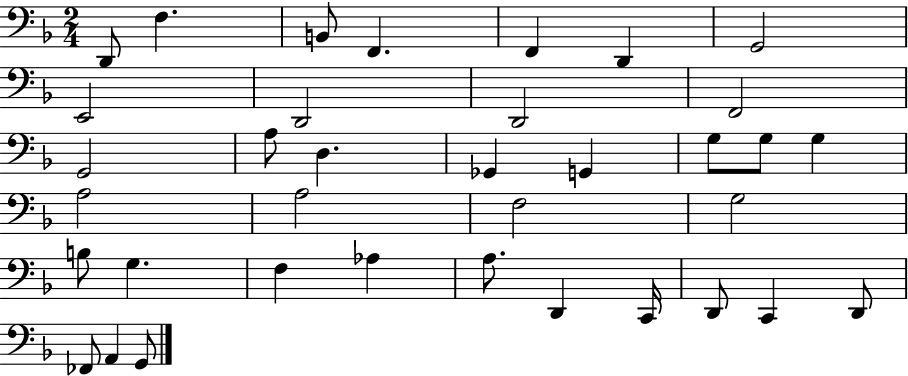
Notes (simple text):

D2/e F3/q. B2/e F2/q. F2/q D2/q G2/h E2/h D2/h D2/h F2/h G2/h A3/e D3/q. Gb2/q G2/q G3/e G3/e G3/q A3/h A3/h F3/h G3/h B3/e G3/q. F3/q Ab3/q A3/e. D2/q C2/s D2/e C2/q D2/e Fb2/e A2/q G2/e